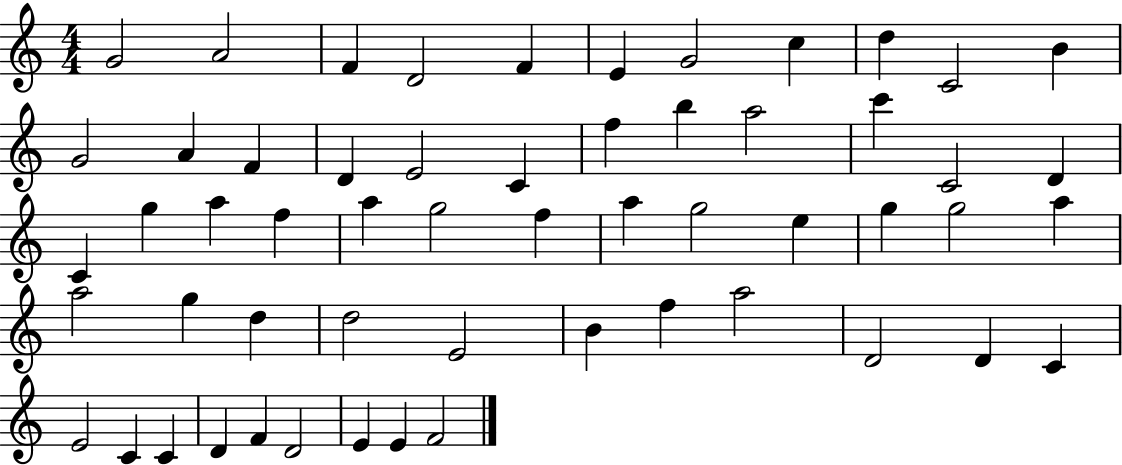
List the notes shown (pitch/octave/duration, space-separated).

G4/h A4/h F4/q D4/h F4/q E4/q G4/h C5/q D5/q C4/h B4/q G4/h A4/q F4/q D4/q E4/h C4/q F5/q B5/q A5/h C6/q C4/h D4/q C4/q G5/q A5/q F5/q A5/q G5/h F5/q A5/q G5/h E5/q G5/q G5/h A5/q A5/h G5/q D5/q D5/h E4/h B4/q F5/q A5/h D4/h D4/q C4/q E4/h C4/q C4/q D4/q F4/q D4/h E4/q E4/q F4/h